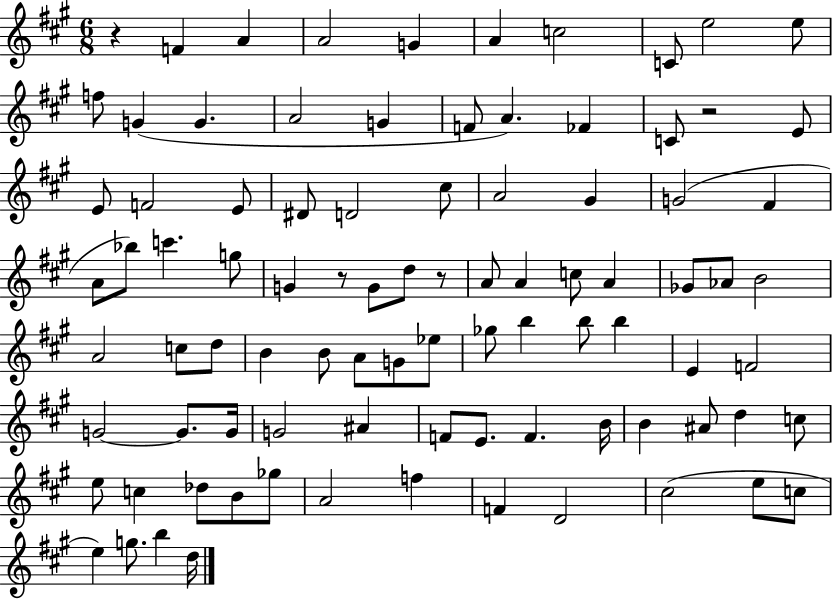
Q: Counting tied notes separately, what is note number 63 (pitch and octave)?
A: F4